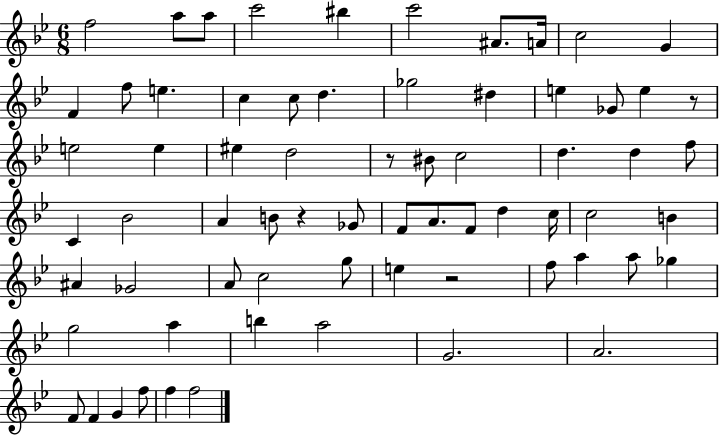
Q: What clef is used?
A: treble